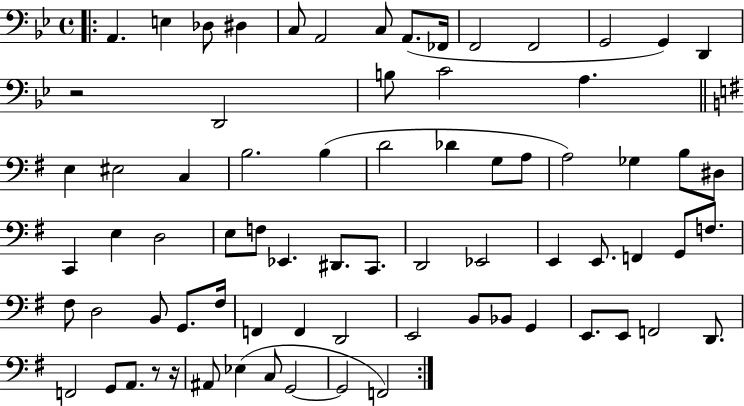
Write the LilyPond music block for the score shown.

{
  \clef bass
  \time 4/4
  \defaultTimeSignature
  \key bes \major
  \repeat volta 2 { \bar ".|:" a,4. e4 des8 dis4 | c8 a,2 c8 a,8.( fes,16 | f,2 f,2 | g,2 g,4) d,4 | \break r2 d,2 | b8 c'2 a4. | \bar "||" \break \key g \major e4 eis2 c4 | b2. b4( | d'2 des'4 g8 a8 | a2) ges4 b8 dis8 | \break c,4 e4 d2 | e8 f8 ees,4. dis,8. c,8. | d,2 ees,2 | e,4 e,8. f,4 g,8 f8. | \break fis8 d2 b,8 g,8. fis16 | f,4 f,4 d,2 | e,2 b,8 bes,8 g,4 | e,8. e,8 f,2 d,8. | \break f,2 g,8 a,8. r8 r16 | ais,8 ees4( c8 g,2~ | g,2 f,2) | }
}